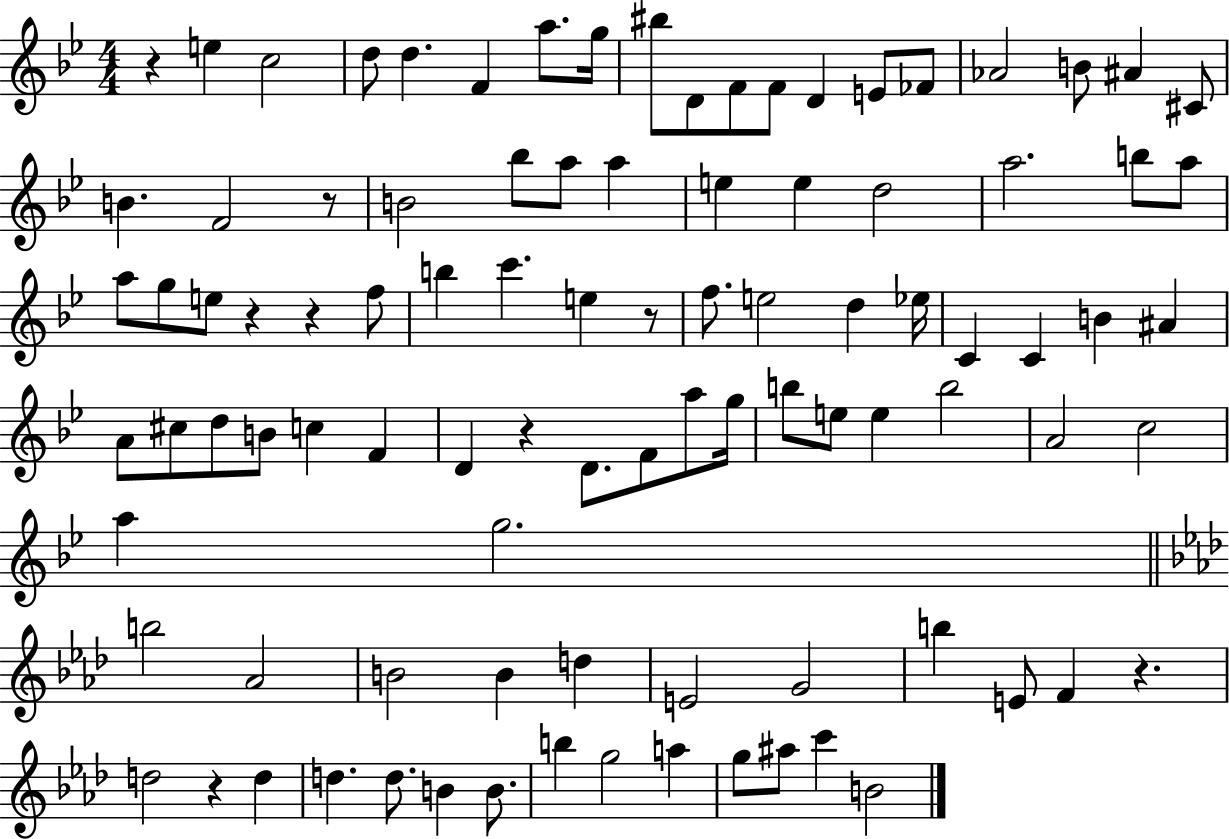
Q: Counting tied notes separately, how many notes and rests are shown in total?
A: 95